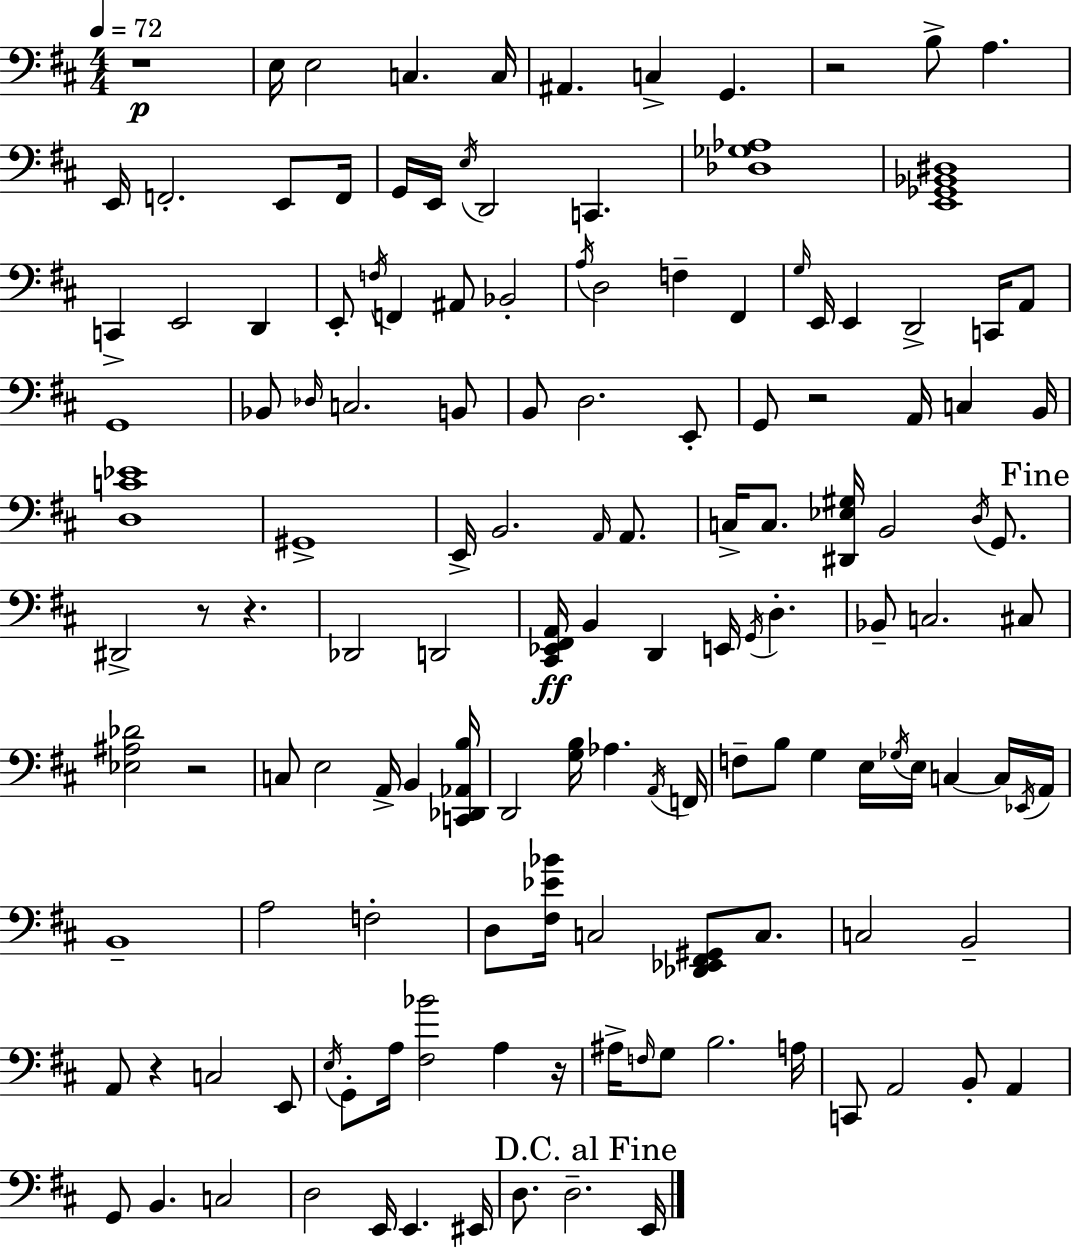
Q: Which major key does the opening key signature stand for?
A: D major